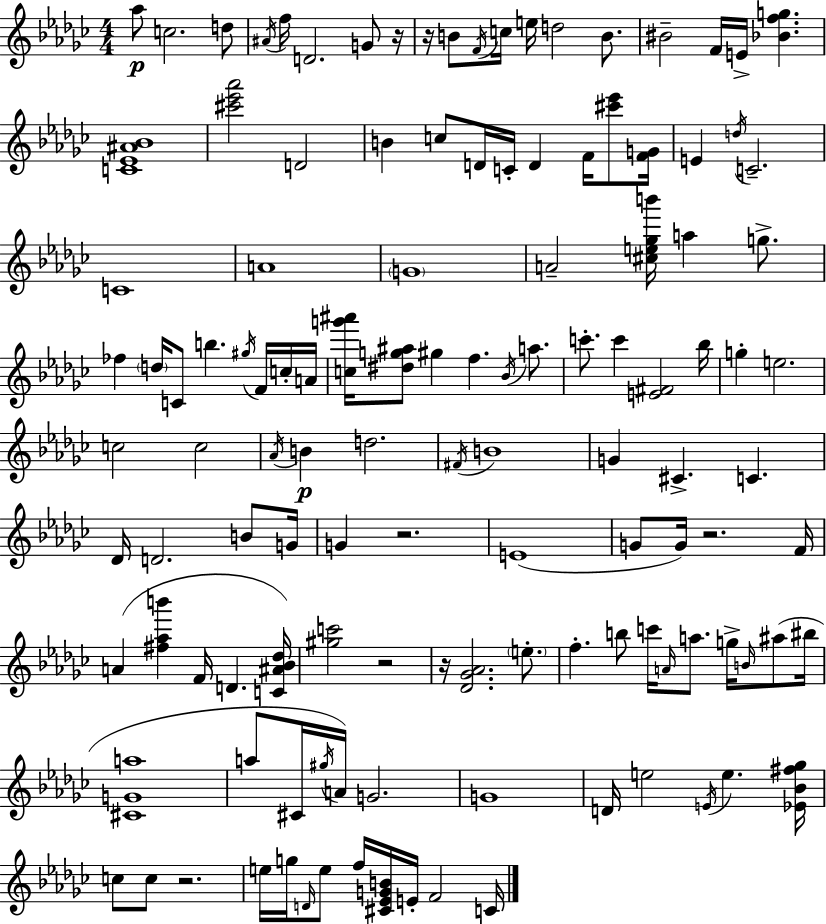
X:1
T:
M:4/4
L:1/8
K:Ebm
!p!a =c6 =d | {/^A/2} f/2 =D6 =G z/2 | z/2 =B {/F/2} =c/2 =e/2 =d4 =B3/2 | !tenuto!^B4 F/2 !accent!=E/2 [_Bf=g]3 |
[=CE^AB]8 | [^c'e'a']4 =D4 | =B2 =c =D/2 .=C/2 =D2 F/2 [^c'e'] [F=G]/2 | =E2 {/=d/2} !tenuto!=C6 |
=C8 | =A8 | =G8 | !tenuto!=A4 [^c=eg=b']/2 =a2 !accent!=g3/2 |
_f2 =d/2 =C =b3 {/^g/2} =F/2 .=c/2 =A/2 | [=c=g'^a']/2 [^d=g^a] ^g2 f3 {/B/2} =a3/2 | .=c'3/2 =c'2 [=E^F]4 b/2 | .=g2 =e6 |
=c4 =c4 | {/A/2} !p!=B2 =d6 | {/^F/2} =B8 | =G2 !accent!^C3 =C3 |
D/2 =D6 =B =G/2 | =G2 z6 | (=E8 | =G =G/2) z6 F/2 |
(=A2 [^f_a=b']2 =F/2 =D3 [=C^A_B_d]/2) | [^g=c']4 z4 | z/2 [DGA]6 .=e3/2 | .f3 =b =c'/2 {=A/2} =a3/2 !accent!=g/2 {=B/2} (^a ^b/2 |
[^C=G=a]8 | =a ^C/2 {/^g/2} =A/2) =G6 | =G8 | =D/2 =e4 {/=E/2} =e3 [_EB^fg]/2 |
=c =c z6 | =e/2 =g/2 {=D/2} =e f/2 [^C_E=G=B]/2 .=E/2 F4 =C/2 |]